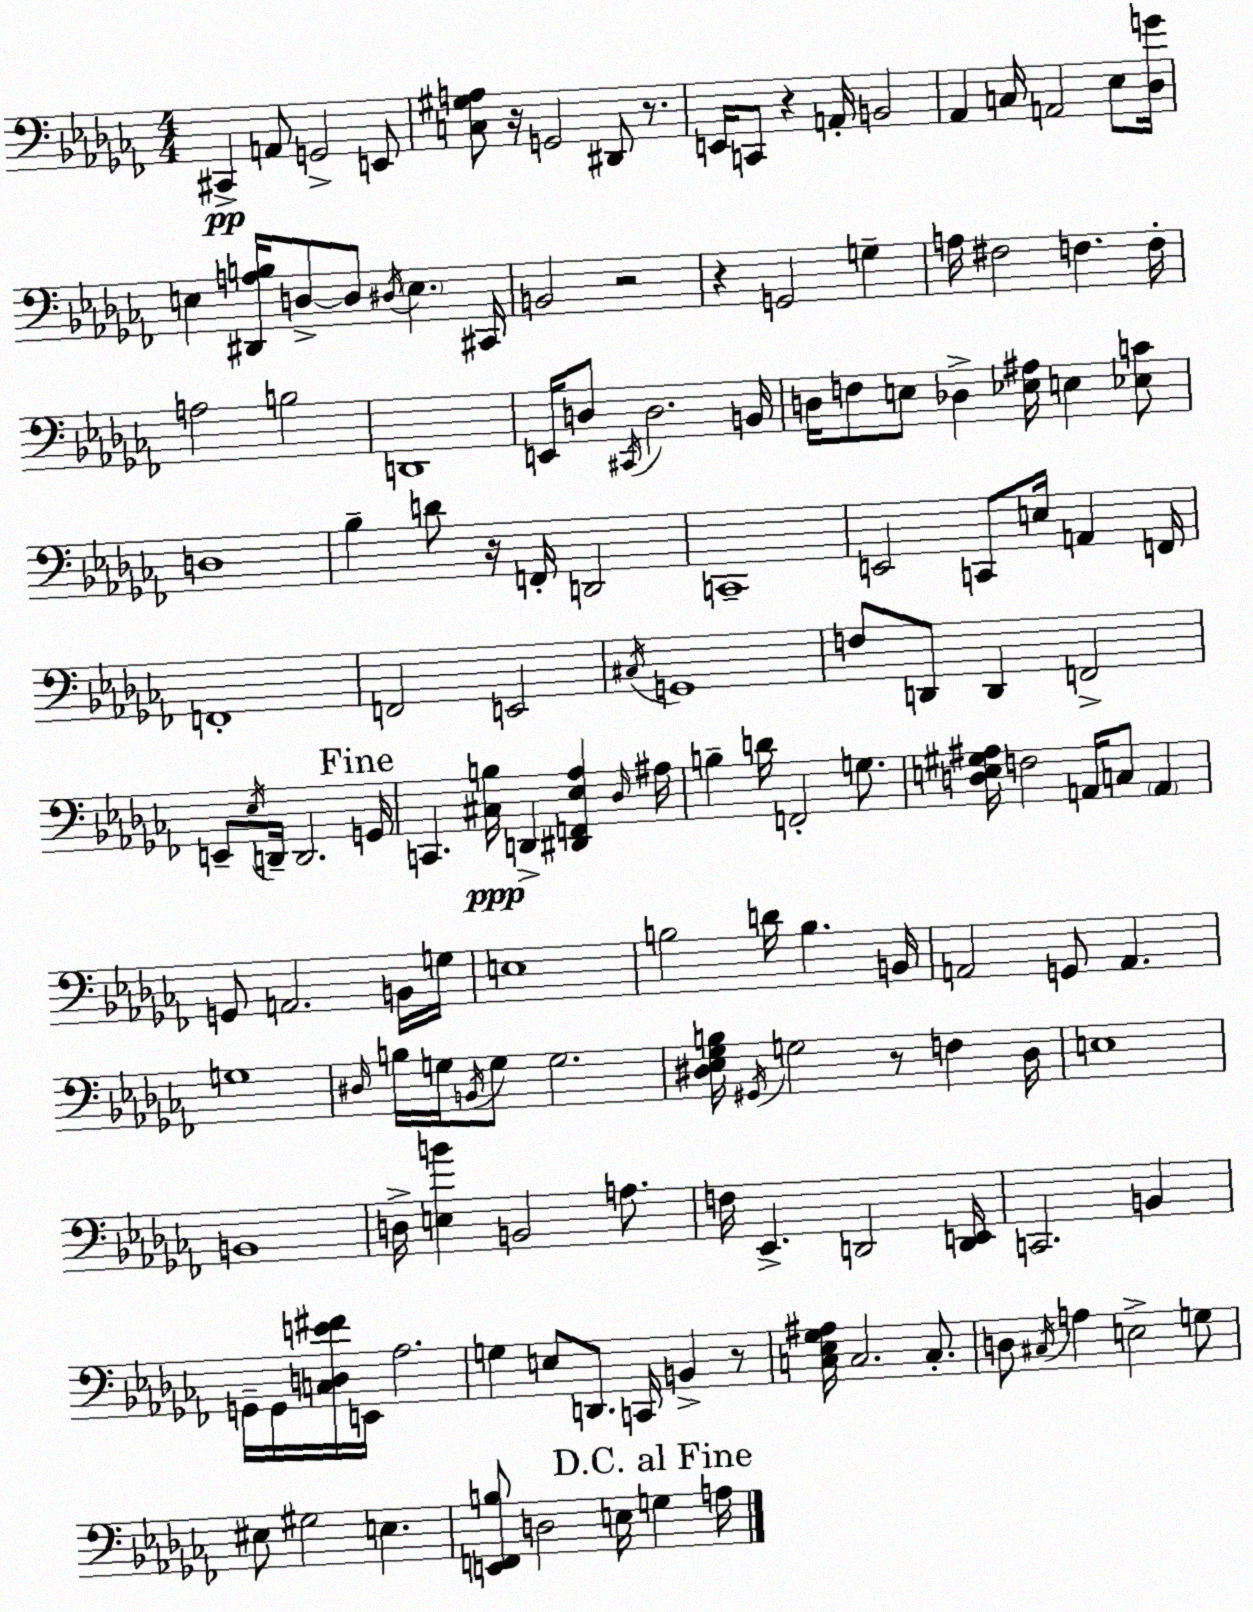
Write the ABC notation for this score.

X:1
T:
M:4/4
L:1/8
K:Abm clef=bass
!pp!!accent!^C,,2 =A,, !accent!=G,,4 =E,, | [=C,^G,=A,] z/2 =G,,4 ^D,, z3/2 | =E,,/2 =C,, z2 .=A,,/2 =B,,4 | A,,2 =C,/2 =A,,4 E, [D,=G]/2 |
=E,2 [^D,,=A,=B,]/2 !accent!=D,- =D, {/^D,/2} =E,3 ^C,,/2 | =B,,4 z4 | z2 =G,,4 !tenuto!=G,2 | =A,/2 ^F,4 =F,3 .=F,/2 |
=A,4 =B,4 | =D,,8 | =E,,/2 =D, {/^C,,/2} =D,6 =B,,/2 | =D,/2 =F, =E, !accent!_D,2 [_E,^A,]/2 =E,2 [_E,=C] |
=D,8 | !tenuto!B,2 =D z/2 .=F,,/2 =D,,4 | !tenuto!=C,,8 | =E,,4 =C,, =E,/2 =A,,2 =F,,/2 |
.=F,,8 | =F,,4 =E,,4 | {/^C,/2} =G,,8 | =F, =D,, =D,,2 !accent!=F,,4 |
!tenuto!=E,, {/_E,/2} !tenuto!=D,,/2 =D,,6 =G,,/2 "^Fine"| =C,,3 !ppp![^C,=B,]/2 !accent!=D,,2 [^D,,=F,,E,A,]2 {_D,/2} ^A,/2 | !tenuto!=B,2 =D/2 .=F,,4 =G,3/2 | [=D,=E,^G,^A,]/2 =F,4 =A,,/2 =C, =A,,2 |
=G,, =A,,6 =B,,/2 =G,/2 | =E,8 | =B,4 =D/2 =B,3 =B,,/2 | =A,,4 =G,, =A,,3 |
=G,8 | {^D,/2} =B,/2 =G,/2 {/=B,,/2} =G, =G,6 | [^D,E,G,=B,]/2 {/^G,,/2} =G,4 z =F,2 ^D,/2 | =E,8 |
=B,,8 | !accent!=D,/2 [=E,=B]2 =B,,4 =A,3/2 | =F,/2 !accent!E,,3 =D,,4 [=D,,=E,,]/2 | =C,,6 =B,,2 |
!tenuto!=G,,/2 =G,,/2 [=C,=D,=E^F]/2 =E,,/2 A,6 | =G,2 =E, =D,,3/2 =C,,/2 !accent!=B,,2 z | [=C,E,G,^A,]/2 =C,6 .=C,3/2 | =D, {/^C,/2} =A,2 !accent!=E,4 =G, |
^E, ^G,4 =E,3 | [=E,,=F,,=B,] =D,4 =E,/2 =G,2 =A,/2 "^D.C. al Fine"|]